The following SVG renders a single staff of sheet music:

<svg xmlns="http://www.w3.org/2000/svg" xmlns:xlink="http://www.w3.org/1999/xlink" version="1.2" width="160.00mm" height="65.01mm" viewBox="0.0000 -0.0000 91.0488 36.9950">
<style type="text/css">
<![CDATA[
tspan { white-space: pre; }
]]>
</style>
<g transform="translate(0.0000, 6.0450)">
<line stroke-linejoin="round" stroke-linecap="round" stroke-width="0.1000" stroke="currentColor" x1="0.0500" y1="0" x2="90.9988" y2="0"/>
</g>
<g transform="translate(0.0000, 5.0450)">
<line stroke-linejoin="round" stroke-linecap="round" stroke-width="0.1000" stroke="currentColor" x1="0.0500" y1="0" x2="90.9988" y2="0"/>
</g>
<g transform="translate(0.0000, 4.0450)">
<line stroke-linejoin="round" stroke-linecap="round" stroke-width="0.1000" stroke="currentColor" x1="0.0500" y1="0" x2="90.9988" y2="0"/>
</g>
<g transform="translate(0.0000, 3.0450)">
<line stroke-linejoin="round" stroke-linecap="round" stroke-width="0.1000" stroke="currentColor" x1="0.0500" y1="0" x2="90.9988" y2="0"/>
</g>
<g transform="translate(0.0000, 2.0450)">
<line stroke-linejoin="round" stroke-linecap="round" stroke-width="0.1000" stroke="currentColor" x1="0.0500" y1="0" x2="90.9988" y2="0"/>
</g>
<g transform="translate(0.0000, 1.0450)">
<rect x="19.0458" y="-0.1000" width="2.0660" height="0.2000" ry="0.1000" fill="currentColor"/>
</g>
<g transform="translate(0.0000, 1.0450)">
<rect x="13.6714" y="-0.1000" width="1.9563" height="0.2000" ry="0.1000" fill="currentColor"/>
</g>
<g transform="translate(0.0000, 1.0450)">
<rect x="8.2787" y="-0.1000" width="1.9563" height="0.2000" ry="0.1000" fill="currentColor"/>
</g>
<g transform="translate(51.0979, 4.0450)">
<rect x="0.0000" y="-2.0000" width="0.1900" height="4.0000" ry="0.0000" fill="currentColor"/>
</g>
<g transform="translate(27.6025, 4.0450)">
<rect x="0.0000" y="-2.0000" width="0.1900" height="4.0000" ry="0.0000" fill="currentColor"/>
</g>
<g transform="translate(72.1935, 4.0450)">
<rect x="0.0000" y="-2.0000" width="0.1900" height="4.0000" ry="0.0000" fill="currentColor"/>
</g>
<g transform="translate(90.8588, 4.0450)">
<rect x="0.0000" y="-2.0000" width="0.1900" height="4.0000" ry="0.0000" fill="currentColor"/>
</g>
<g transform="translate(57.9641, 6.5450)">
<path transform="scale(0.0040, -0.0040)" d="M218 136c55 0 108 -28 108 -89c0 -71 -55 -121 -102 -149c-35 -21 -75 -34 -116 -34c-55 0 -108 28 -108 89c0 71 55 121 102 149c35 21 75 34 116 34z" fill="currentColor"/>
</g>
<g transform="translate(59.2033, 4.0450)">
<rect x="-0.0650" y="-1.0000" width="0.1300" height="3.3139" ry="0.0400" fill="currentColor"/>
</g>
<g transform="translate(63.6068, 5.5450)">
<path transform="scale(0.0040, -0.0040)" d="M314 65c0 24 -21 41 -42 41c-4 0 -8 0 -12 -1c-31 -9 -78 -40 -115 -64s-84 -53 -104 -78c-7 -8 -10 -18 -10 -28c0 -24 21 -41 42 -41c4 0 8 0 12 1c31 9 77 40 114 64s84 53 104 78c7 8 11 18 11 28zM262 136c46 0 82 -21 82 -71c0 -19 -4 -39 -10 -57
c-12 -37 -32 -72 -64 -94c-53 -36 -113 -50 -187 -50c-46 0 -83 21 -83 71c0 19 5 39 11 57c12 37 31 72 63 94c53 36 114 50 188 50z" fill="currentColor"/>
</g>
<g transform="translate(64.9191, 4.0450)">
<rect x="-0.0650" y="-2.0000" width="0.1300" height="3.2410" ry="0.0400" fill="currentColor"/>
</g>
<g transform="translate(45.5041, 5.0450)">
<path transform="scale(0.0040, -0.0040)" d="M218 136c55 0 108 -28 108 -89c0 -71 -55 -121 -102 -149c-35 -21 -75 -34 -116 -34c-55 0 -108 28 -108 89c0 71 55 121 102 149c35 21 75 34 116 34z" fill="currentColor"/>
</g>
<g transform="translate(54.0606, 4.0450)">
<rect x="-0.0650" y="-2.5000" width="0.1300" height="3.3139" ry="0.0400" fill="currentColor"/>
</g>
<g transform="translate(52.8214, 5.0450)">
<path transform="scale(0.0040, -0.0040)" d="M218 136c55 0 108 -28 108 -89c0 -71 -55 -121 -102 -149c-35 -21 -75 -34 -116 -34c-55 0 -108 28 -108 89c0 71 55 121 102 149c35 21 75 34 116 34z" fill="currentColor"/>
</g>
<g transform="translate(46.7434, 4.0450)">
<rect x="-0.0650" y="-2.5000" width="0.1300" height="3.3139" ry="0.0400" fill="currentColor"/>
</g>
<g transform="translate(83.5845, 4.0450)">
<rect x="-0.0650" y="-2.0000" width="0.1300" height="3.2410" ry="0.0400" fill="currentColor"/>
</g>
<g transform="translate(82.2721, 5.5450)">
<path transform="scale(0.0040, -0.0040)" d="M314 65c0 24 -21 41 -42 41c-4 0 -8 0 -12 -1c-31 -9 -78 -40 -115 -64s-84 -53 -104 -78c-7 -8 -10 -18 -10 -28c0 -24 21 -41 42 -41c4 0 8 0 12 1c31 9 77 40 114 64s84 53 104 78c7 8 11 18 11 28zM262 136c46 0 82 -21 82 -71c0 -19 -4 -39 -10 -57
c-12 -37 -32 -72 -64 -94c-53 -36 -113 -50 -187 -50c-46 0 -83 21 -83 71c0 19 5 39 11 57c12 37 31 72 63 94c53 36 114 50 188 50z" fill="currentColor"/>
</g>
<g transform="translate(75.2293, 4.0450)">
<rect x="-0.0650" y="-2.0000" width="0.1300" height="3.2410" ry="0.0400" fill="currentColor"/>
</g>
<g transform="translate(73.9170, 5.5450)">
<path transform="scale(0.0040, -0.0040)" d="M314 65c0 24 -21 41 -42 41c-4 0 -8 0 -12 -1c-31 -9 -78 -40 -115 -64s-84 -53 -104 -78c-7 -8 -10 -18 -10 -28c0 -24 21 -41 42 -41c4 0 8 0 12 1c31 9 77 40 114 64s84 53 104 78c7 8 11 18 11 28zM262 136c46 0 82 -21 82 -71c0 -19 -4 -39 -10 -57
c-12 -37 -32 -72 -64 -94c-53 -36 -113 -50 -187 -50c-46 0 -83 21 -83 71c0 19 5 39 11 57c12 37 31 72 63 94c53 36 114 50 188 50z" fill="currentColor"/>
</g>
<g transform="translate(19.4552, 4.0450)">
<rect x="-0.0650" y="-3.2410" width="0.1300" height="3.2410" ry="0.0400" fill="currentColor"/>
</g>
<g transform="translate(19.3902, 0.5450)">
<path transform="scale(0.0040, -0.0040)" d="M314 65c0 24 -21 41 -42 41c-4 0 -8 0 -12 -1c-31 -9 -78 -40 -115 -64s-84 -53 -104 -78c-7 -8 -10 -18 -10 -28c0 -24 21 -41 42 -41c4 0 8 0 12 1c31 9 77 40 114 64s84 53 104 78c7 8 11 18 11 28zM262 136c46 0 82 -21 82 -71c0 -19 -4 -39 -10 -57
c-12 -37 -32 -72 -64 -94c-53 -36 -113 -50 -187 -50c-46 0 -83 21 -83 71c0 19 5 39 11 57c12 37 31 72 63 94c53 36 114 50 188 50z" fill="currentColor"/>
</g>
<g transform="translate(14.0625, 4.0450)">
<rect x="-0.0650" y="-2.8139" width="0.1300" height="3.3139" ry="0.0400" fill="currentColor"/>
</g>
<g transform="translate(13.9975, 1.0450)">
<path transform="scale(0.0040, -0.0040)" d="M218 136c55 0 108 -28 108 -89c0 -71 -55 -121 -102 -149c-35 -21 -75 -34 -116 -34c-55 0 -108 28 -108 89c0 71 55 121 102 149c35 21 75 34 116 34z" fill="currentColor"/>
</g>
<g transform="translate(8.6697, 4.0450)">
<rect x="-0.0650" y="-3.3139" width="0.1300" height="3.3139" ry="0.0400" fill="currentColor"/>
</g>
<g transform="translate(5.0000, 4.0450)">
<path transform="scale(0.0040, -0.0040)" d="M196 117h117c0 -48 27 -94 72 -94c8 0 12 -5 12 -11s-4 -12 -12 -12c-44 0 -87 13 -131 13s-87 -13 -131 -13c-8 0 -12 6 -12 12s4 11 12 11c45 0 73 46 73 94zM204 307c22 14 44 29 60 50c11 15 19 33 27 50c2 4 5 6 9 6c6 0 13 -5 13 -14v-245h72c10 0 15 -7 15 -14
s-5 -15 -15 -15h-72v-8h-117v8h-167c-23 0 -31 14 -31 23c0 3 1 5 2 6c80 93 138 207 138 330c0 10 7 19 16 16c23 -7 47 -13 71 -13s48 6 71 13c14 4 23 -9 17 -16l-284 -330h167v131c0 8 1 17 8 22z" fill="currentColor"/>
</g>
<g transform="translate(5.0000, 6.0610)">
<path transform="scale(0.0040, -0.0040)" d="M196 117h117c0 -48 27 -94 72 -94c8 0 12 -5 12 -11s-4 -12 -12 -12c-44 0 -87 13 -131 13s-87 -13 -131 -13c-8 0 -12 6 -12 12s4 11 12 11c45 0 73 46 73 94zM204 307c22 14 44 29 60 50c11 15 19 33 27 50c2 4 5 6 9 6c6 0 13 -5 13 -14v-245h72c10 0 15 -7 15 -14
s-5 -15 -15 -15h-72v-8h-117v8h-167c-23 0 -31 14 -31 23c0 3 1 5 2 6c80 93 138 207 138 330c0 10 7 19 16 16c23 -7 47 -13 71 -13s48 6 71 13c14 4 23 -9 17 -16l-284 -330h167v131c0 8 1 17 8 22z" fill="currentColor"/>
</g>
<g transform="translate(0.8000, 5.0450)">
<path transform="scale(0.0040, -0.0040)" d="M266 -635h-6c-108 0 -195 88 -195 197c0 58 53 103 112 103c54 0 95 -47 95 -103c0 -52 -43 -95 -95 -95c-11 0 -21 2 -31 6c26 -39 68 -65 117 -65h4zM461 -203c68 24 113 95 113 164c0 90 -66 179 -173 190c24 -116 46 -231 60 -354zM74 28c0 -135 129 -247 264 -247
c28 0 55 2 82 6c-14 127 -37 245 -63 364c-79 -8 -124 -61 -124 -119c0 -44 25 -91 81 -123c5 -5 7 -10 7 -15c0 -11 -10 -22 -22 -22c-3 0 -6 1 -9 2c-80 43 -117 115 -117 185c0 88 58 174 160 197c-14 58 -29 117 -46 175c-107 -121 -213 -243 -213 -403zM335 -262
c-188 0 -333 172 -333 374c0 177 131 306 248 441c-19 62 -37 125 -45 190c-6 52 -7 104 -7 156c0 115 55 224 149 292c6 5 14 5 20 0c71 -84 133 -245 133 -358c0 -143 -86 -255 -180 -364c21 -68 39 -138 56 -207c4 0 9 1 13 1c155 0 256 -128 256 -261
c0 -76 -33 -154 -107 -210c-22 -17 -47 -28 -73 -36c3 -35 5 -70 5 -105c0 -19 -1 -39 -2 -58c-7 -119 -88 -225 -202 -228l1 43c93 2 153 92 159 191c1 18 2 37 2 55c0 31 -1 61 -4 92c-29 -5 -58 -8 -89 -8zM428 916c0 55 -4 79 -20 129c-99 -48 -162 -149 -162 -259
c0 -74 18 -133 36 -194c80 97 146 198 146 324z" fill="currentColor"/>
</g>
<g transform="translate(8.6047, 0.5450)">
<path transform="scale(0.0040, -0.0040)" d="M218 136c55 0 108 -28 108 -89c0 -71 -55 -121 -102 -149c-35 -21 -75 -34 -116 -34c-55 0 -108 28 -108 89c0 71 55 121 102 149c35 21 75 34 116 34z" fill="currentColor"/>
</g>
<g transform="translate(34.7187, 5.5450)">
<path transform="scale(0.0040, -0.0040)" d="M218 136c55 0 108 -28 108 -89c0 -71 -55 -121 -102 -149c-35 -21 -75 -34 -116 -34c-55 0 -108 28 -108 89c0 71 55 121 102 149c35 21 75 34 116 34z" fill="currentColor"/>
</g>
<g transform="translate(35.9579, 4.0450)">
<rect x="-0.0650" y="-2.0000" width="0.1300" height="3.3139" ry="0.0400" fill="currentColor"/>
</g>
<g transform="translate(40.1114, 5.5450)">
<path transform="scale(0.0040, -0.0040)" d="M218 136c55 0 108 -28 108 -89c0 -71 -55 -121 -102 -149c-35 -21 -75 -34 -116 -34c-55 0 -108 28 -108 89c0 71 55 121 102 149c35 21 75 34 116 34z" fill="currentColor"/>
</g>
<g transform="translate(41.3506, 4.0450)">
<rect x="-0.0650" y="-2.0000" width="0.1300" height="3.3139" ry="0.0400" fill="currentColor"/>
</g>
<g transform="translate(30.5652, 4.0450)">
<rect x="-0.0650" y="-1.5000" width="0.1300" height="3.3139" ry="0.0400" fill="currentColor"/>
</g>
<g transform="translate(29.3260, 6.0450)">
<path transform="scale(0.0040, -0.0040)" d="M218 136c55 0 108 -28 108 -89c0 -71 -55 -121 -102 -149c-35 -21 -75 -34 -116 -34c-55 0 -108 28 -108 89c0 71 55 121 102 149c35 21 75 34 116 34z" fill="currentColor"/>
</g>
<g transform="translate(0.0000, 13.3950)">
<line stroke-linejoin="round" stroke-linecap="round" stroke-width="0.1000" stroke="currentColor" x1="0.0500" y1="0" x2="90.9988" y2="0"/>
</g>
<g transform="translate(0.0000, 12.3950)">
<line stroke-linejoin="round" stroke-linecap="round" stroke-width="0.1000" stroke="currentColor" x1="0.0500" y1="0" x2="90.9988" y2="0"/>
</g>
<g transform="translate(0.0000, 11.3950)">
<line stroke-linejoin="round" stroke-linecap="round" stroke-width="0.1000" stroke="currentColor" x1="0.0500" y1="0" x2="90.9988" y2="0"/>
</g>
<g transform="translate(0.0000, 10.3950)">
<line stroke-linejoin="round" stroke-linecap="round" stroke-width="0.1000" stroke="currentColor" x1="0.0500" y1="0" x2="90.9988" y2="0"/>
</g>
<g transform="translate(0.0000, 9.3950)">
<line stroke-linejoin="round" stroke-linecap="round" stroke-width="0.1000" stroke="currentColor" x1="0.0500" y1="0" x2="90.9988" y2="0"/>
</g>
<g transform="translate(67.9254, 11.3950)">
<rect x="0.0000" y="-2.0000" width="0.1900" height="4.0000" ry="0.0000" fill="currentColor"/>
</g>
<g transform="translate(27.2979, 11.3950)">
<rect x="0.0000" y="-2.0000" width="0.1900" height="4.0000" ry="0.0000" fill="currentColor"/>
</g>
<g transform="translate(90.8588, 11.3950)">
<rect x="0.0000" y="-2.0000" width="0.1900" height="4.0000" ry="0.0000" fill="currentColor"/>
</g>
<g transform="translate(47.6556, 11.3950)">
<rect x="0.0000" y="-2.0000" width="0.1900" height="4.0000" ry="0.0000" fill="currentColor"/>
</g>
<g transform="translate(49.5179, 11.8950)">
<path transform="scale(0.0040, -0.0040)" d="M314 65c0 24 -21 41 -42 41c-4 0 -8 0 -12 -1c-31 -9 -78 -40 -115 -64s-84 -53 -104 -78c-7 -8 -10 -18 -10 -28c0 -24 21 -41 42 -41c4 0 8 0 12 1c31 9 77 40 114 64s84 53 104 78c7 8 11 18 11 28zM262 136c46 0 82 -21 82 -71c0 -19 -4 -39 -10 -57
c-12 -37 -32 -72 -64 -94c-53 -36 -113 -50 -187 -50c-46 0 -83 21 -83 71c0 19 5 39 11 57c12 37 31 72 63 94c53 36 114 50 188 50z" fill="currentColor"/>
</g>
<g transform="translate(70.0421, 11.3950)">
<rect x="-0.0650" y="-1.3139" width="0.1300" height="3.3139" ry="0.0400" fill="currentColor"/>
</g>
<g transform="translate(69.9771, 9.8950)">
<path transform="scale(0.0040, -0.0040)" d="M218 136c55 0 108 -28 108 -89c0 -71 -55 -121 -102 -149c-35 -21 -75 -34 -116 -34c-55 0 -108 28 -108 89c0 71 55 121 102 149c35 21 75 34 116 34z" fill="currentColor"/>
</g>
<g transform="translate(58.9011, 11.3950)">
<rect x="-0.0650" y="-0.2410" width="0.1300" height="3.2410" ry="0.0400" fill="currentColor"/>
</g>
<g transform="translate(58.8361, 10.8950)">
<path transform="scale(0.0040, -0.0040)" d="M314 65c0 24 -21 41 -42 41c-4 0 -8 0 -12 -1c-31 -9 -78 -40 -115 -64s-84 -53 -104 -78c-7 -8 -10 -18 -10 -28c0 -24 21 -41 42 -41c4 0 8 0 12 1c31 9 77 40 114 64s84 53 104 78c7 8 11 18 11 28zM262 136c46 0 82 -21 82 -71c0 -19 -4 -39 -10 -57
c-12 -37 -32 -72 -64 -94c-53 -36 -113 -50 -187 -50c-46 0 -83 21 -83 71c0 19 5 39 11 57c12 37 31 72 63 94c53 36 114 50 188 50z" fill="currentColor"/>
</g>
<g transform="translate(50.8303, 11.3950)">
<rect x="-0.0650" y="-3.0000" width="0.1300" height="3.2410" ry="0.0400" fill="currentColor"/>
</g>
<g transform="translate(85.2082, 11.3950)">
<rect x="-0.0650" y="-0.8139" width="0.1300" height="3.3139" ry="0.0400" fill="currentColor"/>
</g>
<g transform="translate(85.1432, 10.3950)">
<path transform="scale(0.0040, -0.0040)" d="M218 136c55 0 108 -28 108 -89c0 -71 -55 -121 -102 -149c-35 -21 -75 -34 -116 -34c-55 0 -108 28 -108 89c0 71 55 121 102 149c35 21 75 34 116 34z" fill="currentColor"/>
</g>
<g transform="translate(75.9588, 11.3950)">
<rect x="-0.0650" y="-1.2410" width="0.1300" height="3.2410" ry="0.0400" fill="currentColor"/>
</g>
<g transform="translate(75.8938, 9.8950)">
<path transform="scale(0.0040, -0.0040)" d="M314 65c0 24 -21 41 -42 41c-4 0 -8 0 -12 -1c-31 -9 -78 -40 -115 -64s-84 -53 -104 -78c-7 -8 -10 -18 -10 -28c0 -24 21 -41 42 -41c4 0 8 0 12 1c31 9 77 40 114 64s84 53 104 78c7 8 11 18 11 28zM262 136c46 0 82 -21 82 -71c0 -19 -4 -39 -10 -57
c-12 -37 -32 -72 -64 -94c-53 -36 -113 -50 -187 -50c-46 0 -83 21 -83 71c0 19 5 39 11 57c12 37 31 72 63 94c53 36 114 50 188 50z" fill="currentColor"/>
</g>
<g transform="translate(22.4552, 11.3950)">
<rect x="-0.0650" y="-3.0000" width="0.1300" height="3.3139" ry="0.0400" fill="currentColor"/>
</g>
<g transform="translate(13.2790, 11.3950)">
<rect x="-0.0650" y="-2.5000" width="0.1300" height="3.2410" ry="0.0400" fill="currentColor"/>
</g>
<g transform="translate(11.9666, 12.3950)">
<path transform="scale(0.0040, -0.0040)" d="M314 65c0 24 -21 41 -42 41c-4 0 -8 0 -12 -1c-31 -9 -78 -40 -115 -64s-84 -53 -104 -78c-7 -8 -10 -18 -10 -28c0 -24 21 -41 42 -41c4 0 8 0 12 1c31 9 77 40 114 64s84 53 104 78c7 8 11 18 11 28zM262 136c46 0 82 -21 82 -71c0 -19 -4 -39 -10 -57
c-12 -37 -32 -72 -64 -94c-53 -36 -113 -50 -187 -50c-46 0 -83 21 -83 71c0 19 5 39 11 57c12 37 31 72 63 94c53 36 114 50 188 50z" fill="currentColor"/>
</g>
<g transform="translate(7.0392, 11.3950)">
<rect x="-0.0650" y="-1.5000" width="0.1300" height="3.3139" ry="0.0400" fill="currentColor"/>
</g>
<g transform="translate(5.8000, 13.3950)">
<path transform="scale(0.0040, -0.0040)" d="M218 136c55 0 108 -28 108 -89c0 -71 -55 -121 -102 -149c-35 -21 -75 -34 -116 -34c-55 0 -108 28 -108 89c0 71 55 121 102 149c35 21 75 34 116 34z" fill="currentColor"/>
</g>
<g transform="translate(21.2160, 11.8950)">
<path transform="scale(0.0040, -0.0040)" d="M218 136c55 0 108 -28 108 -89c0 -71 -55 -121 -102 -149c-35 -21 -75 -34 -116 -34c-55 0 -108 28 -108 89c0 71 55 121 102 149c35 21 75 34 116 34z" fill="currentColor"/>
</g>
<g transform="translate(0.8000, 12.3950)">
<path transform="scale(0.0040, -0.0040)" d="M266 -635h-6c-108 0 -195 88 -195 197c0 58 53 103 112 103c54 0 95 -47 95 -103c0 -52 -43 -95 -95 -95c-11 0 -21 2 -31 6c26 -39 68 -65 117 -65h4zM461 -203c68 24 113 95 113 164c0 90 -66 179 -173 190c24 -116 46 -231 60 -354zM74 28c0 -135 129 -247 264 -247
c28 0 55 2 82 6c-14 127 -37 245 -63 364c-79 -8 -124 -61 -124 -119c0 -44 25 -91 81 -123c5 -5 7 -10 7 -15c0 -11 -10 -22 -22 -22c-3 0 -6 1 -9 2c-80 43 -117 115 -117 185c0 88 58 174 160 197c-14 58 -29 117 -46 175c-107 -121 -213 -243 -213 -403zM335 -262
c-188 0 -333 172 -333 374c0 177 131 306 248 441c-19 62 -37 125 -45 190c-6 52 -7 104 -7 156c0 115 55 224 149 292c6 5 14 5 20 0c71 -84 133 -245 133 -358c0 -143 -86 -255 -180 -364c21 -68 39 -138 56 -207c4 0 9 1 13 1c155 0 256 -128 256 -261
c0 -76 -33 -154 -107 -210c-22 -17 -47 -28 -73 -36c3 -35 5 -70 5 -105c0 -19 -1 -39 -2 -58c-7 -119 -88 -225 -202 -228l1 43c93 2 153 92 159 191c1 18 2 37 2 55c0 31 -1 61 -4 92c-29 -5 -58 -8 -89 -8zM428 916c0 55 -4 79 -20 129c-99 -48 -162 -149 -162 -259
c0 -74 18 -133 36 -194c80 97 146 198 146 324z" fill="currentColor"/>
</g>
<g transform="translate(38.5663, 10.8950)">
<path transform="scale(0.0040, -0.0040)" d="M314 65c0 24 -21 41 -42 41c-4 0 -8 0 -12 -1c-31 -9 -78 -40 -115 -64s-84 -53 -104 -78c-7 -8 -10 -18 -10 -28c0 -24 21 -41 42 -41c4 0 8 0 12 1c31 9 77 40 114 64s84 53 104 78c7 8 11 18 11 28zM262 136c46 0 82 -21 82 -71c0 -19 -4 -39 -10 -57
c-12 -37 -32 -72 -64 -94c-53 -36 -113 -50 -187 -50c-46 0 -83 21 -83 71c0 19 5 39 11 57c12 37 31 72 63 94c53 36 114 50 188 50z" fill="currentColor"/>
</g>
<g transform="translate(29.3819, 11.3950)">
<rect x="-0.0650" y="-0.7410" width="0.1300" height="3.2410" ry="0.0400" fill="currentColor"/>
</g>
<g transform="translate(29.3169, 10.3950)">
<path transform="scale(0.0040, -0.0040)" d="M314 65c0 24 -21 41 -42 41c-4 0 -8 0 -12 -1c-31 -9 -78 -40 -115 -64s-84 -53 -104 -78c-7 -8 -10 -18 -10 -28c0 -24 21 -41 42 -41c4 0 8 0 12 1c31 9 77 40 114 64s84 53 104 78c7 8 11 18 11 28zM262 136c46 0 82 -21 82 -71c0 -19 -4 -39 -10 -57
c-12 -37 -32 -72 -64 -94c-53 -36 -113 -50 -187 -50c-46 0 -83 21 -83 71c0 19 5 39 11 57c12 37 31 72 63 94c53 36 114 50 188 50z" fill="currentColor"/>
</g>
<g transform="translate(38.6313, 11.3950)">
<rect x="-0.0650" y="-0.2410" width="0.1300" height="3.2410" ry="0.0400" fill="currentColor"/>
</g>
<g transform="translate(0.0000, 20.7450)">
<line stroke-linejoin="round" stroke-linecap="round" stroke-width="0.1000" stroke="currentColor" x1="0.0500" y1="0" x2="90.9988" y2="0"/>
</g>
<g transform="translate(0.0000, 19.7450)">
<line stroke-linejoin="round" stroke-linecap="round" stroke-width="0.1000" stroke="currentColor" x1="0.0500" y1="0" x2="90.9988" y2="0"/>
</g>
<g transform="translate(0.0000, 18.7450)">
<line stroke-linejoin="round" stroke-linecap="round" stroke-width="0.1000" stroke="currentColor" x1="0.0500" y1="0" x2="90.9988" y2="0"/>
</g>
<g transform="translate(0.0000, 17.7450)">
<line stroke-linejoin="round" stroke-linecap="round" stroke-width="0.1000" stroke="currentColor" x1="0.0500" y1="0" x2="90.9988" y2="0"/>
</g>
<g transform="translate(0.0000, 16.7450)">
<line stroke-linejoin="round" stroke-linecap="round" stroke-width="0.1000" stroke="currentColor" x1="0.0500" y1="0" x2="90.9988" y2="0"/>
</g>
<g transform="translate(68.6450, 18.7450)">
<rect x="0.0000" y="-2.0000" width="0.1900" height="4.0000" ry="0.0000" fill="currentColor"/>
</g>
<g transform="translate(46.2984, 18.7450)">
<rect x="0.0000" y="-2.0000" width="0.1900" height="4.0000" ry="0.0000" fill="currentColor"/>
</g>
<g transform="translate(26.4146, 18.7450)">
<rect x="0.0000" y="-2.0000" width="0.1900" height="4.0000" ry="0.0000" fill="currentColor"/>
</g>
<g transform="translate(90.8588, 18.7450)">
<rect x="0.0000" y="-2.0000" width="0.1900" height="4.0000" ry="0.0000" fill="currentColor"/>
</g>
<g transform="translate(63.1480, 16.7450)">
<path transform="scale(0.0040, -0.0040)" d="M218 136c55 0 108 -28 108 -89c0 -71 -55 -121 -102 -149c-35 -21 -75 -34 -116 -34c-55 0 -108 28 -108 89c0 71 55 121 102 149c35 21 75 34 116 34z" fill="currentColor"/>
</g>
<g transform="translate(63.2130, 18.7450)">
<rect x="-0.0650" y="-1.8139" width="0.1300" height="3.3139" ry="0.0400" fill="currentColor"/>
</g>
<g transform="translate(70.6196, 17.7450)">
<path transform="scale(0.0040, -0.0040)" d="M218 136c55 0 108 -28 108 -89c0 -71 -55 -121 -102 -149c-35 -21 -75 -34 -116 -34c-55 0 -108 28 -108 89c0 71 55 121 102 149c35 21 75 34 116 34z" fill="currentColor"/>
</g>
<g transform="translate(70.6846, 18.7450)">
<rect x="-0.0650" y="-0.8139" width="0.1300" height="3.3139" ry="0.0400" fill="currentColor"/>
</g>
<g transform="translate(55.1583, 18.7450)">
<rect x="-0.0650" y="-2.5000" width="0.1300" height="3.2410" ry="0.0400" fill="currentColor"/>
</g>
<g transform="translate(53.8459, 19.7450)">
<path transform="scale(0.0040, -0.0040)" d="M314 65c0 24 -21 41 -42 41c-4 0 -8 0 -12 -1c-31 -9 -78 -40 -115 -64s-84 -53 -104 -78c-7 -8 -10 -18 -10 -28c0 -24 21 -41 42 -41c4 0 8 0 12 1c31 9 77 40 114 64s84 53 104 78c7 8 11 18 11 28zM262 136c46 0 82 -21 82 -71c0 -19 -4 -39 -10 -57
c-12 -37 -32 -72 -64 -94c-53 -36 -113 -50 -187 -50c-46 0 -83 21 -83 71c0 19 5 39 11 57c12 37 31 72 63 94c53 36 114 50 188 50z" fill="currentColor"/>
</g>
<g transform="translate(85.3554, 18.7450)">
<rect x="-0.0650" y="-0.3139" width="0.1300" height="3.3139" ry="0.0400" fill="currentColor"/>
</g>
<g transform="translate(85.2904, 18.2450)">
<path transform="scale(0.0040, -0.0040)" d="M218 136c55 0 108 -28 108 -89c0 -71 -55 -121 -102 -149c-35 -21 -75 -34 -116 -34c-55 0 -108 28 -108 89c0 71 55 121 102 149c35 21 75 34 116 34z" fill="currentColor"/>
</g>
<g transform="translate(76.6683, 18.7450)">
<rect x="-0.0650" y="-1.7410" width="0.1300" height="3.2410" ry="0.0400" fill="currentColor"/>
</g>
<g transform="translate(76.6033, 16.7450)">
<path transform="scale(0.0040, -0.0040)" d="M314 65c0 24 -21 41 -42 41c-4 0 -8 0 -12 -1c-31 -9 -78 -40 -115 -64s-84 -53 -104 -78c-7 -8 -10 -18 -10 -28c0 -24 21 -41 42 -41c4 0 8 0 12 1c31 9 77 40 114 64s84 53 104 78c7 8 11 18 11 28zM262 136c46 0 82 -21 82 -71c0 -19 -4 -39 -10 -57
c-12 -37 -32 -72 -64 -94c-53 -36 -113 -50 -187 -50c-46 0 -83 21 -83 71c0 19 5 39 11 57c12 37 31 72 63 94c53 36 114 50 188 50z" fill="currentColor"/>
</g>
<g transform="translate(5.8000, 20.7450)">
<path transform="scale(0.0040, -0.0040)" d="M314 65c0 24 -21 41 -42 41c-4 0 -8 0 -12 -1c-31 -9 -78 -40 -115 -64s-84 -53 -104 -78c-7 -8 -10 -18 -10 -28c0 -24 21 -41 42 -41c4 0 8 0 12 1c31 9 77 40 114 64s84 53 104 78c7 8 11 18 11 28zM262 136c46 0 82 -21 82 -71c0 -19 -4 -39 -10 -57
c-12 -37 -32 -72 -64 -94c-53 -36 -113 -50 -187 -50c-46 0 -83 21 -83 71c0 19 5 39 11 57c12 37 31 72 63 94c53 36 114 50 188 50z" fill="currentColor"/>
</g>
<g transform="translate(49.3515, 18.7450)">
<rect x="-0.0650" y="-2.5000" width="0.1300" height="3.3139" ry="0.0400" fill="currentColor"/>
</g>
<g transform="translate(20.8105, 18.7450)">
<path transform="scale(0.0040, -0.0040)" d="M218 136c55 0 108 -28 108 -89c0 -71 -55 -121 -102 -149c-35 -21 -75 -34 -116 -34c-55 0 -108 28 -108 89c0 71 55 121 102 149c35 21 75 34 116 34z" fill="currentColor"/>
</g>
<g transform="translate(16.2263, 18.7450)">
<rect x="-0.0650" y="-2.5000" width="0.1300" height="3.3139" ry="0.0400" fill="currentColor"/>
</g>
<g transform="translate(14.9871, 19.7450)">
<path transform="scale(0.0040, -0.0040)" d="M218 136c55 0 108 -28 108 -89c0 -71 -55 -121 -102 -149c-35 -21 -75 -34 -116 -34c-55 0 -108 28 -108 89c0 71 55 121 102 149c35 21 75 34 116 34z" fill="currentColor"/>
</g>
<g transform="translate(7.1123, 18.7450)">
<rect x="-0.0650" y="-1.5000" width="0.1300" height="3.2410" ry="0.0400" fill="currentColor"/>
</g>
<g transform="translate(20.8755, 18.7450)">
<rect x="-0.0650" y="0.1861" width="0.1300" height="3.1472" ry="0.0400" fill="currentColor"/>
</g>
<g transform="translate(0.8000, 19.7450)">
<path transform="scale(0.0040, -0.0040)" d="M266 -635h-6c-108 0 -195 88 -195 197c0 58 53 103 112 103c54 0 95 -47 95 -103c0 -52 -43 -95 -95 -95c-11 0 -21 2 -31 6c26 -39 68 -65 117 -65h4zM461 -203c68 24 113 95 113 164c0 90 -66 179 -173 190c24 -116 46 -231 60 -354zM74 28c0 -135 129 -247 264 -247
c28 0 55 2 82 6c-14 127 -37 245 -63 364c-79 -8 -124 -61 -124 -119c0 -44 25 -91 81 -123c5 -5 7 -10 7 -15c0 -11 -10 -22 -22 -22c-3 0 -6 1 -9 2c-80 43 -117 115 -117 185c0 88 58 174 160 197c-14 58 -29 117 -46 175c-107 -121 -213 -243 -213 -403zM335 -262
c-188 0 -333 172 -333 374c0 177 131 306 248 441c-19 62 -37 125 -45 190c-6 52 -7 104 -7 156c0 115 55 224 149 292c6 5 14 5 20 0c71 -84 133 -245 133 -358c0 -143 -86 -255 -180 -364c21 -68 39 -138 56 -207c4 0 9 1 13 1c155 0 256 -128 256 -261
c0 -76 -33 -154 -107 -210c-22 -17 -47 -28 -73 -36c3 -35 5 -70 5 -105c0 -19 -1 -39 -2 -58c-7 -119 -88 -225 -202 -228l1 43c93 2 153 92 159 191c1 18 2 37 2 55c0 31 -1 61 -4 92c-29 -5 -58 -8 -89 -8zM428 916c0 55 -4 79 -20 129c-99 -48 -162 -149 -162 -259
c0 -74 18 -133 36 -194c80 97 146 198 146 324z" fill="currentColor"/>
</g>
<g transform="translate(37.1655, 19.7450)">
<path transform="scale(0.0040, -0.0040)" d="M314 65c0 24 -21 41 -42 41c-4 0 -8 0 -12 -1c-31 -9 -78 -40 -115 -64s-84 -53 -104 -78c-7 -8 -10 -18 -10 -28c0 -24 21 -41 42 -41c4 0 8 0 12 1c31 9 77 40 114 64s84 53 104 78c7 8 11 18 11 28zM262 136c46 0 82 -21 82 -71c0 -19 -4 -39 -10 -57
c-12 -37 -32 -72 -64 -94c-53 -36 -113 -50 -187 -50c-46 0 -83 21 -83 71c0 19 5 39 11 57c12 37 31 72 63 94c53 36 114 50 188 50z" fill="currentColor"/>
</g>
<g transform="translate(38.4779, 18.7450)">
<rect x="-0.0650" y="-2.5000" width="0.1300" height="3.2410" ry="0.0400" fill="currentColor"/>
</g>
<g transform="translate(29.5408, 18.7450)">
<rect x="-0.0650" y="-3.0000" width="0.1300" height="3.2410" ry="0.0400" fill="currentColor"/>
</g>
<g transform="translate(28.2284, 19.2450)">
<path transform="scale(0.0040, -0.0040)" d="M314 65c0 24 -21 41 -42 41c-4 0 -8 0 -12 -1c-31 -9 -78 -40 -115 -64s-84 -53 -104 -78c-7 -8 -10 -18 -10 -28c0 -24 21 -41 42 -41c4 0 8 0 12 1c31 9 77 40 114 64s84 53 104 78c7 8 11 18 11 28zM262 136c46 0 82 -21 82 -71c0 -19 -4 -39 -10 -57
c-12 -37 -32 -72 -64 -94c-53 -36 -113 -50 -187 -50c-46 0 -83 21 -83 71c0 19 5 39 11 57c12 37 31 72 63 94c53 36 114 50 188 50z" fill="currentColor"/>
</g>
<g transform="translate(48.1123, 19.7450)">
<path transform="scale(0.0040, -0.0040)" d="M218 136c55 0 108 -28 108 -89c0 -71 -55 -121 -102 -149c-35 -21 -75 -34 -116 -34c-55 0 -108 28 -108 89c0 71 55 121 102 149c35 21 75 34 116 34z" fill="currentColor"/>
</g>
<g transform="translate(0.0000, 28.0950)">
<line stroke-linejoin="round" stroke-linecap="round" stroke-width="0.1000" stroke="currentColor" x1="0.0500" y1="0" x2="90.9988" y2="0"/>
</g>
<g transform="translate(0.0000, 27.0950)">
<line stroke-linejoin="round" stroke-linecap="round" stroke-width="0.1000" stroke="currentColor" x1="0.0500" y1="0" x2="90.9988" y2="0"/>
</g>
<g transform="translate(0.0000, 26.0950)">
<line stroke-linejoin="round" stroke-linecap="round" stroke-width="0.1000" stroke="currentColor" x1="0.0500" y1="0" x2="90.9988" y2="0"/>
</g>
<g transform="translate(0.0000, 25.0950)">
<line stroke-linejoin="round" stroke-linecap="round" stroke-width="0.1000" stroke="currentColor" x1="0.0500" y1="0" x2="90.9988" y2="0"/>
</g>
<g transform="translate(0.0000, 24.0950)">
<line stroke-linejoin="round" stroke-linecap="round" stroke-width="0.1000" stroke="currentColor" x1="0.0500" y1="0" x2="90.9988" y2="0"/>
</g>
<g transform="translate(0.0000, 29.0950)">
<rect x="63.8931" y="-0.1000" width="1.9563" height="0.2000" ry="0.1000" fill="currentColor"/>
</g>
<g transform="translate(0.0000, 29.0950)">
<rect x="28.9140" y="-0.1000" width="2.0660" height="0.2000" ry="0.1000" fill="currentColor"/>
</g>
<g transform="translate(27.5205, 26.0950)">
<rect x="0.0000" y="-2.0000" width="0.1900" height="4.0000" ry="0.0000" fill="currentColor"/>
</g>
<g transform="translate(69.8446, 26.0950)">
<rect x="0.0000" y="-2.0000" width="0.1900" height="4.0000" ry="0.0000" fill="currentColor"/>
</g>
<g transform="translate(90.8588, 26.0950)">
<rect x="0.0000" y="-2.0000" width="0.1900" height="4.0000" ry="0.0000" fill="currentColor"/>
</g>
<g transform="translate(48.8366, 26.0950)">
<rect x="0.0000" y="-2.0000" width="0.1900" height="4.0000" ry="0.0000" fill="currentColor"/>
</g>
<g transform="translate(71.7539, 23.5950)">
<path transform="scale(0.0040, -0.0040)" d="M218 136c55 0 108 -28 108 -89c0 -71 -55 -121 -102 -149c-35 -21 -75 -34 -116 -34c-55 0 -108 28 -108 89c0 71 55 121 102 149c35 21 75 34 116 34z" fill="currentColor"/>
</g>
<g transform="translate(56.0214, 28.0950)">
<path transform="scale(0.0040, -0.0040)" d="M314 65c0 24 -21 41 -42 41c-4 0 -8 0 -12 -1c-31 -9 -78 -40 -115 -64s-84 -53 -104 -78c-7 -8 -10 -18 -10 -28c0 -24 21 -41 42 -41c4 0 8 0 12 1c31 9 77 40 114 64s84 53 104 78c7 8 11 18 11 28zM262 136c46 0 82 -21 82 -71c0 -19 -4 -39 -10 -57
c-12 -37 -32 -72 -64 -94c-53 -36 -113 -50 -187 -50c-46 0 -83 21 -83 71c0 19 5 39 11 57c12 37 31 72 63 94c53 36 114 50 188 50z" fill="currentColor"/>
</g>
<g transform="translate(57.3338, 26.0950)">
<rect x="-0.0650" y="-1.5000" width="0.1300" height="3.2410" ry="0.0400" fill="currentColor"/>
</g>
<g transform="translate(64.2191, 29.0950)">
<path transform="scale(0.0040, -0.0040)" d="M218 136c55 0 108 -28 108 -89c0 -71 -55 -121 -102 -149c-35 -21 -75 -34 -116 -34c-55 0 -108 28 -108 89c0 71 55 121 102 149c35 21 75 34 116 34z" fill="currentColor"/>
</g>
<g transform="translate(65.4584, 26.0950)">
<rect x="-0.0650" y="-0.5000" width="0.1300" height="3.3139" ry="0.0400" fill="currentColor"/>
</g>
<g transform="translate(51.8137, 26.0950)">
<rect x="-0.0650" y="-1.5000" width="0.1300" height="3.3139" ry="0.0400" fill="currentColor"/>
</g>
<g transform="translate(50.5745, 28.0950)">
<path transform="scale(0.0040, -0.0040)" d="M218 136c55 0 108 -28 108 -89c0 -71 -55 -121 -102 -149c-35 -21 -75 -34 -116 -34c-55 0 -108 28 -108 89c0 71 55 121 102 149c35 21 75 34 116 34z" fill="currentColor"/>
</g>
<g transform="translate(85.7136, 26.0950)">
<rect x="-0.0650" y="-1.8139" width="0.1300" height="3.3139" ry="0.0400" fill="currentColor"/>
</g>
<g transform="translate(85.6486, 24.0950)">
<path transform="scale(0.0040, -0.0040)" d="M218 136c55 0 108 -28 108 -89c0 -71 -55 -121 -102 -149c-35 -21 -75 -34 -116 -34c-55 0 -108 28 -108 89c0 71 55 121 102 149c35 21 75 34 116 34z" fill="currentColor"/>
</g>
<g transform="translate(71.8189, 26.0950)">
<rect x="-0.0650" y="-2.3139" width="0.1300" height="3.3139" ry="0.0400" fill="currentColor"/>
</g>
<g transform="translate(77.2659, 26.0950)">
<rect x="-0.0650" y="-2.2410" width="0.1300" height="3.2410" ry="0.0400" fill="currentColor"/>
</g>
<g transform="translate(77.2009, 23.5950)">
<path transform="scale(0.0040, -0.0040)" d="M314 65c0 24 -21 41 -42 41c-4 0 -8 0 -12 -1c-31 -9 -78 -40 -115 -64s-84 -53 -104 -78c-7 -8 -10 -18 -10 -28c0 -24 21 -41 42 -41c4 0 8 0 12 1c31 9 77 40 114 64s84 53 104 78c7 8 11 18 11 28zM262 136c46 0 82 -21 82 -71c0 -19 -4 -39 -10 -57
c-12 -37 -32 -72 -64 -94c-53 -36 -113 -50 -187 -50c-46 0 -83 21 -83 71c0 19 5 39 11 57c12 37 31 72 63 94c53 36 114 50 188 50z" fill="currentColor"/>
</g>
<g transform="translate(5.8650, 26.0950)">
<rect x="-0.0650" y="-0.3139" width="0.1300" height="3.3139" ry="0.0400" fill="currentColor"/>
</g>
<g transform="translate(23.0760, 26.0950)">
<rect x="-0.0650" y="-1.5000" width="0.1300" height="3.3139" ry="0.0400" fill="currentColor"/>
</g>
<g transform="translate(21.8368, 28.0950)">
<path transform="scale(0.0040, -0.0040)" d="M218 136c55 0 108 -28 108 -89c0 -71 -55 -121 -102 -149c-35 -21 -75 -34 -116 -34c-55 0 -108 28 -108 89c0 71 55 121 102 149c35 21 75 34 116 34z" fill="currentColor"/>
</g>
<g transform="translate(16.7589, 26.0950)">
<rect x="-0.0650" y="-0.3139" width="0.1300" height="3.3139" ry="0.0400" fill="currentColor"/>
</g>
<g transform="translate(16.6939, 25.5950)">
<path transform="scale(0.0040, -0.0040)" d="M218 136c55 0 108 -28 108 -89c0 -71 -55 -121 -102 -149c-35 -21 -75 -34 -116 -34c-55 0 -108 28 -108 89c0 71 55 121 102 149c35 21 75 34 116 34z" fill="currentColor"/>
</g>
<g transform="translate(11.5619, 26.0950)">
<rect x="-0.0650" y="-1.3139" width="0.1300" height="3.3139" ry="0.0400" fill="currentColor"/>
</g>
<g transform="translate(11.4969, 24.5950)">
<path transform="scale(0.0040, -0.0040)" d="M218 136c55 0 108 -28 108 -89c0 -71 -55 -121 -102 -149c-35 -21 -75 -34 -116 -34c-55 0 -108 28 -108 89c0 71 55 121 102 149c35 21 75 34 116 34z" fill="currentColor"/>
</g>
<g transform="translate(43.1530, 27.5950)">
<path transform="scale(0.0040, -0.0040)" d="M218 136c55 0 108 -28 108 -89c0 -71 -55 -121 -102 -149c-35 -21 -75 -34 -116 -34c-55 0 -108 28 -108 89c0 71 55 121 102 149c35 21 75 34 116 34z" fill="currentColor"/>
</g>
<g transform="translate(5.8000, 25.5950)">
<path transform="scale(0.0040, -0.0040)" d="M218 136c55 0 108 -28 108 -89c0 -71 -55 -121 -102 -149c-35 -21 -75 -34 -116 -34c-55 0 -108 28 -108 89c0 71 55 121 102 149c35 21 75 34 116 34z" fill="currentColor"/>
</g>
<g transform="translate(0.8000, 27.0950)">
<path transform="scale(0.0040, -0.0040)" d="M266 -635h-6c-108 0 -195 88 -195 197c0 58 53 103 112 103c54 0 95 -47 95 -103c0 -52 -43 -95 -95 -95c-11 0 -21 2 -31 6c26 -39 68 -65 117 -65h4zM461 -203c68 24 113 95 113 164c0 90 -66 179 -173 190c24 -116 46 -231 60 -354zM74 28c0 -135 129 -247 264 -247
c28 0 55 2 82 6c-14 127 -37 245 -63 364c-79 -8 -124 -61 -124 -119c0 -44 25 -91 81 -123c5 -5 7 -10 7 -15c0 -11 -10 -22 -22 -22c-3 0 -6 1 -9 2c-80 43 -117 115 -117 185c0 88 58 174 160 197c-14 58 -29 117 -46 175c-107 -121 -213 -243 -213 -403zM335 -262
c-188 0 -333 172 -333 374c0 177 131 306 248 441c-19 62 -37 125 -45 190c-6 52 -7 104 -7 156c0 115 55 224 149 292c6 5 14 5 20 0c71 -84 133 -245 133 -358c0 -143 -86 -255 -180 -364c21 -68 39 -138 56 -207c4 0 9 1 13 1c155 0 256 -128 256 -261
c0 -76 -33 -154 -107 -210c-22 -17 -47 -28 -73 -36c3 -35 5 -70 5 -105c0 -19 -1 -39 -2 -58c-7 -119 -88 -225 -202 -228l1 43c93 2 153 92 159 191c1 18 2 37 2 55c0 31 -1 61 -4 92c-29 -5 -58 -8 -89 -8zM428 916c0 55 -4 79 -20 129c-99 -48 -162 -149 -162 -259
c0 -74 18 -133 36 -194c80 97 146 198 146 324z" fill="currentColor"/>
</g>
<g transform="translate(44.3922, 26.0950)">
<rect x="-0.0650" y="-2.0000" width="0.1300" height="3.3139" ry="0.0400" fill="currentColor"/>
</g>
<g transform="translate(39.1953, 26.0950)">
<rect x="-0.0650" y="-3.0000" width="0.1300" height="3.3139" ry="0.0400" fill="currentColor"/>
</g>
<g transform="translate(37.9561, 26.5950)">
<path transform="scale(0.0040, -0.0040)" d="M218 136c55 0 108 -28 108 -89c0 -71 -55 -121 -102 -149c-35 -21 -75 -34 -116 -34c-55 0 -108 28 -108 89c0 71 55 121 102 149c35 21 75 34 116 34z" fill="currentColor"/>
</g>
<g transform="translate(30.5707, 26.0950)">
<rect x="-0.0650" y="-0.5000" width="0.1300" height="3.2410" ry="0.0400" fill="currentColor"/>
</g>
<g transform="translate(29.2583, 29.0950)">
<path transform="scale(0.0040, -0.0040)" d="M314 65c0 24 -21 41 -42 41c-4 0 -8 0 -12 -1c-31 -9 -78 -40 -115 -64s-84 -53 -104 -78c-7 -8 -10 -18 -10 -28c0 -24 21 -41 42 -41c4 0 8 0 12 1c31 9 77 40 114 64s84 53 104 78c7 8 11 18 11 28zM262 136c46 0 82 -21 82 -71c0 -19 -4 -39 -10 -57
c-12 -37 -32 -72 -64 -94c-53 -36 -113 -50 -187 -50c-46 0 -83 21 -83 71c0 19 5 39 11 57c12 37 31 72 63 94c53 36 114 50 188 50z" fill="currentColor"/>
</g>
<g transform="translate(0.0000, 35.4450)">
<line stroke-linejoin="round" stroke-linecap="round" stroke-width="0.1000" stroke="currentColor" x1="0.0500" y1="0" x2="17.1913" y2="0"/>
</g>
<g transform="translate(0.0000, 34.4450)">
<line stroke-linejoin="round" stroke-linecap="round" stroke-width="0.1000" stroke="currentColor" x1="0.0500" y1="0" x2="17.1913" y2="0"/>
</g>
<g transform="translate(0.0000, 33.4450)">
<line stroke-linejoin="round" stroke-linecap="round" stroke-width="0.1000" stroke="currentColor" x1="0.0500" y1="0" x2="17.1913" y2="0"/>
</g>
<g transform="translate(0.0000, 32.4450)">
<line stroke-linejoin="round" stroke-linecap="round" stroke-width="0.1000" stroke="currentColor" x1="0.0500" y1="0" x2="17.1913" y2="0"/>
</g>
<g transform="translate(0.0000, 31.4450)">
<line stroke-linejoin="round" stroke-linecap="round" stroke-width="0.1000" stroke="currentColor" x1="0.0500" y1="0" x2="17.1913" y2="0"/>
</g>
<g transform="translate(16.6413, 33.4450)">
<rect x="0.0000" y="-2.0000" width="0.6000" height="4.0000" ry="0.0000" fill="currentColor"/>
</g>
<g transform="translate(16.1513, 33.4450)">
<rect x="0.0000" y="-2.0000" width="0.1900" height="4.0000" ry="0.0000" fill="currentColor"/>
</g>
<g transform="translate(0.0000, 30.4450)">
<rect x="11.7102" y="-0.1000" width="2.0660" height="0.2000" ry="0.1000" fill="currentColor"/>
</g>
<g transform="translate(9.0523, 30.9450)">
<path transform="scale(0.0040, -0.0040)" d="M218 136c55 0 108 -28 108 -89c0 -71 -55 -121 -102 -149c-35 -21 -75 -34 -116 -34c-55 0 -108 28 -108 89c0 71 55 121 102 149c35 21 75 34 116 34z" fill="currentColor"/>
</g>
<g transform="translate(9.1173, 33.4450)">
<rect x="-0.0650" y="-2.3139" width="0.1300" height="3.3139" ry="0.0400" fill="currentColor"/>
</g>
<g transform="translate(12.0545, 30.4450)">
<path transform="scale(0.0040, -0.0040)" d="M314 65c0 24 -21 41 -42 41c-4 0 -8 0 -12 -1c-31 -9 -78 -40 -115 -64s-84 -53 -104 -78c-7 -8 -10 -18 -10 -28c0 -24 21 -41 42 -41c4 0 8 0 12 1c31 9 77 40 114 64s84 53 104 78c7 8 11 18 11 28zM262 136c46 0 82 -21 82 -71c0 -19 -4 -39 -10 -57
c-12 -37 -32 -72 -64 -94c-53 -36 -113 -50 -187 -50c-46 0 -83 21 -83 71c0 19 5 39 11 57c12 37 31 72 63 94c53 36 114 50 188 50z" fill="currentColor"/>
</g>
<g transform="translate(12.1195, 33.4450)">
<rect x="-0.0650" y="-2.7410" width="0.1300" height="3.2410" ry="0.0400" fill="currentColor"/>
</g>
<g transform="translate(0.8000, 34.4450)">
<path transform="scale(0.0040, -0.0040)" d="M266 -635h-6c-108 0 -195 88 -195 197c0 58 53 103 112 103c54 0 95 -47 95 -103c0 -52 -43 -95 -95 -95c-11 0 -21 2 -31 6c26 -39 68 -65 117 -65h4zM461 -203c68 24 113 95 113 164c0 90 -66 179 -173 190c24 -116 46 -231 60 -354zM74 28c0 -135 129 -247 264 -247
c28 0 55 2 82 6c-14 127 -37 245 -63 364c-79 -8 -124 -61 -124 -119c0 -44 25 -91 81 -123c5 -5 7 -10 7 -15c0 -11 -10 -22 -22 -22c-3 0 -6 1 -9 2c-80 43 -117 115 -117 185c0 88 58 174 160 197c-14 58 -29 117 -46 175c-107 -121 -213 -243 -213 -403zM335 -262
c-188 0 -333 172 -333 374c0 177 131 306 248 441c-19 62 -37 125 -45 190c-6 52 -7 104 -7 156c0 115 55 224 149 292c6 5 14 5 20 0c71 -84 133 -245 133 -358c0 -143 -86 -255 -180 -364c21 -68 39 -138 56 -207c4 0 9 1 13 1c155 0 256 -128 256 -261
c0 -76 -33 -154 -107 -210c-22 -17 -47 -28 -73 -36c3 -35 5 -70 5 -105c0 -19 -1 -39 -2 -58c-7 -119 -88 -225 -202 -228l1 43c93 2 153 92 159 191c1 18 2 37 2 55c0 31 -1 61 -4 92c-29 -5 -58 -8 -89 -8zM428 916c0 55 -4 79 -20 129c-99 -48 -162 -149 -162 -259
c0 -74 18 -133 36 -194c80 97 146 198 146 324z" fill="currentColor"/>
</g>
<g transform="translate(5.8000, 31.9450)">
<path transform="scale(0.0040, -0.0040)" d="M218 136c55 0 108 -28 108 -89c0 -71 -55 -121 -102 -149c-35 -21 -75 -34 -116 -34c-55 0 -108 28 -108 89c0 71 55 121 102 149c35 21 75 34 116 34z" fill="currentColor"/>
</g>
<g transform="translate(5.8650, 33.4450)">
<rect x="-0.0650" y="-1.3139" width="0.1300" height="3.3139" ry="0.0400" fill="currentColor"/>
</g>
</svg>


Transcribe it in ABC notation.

X:1
T:
M:4/4
L:1/8
K:C
b2 a2 b4 | E2 F2 F2 G2 | G2 D2 F4 | F4 F4 |
E2 G4 A2 | d4 c4 | A4 c4 | e2 e4 d2 |
E4 G2 B2 | A4 G4 | G2 G4 f2 | d2 f4 c2 |
c2 e2 c2 E2 | C4 A2 F2 | E2 E4 C2 | g2 g4 f2 |
e2 g2 a4 |]